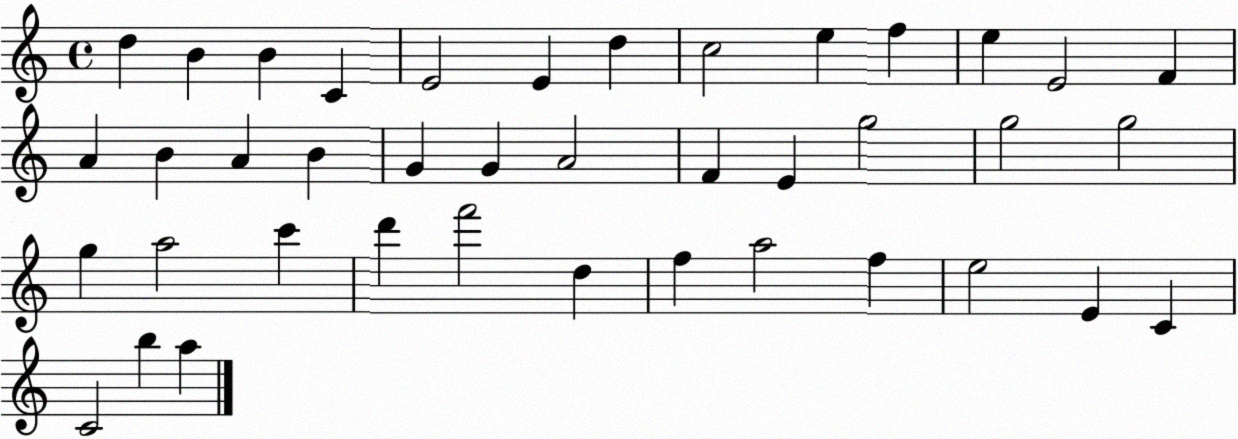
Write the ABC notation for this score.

X:1
T:
M:C
L:1/8
K:C
d2 B2 B2 C2 | E4 E2 d2 | c4 e2 f2 | e2 E4 F2 |
A2 B2 A2 B2 | G2 G2 A4 | F2 E2 g4 | g4 g4 |
g2 a4 c'2 | d'2 f'4 d2 | f2 a4 f2 | e4 E2 C2 |
C4 b2 a2 |]